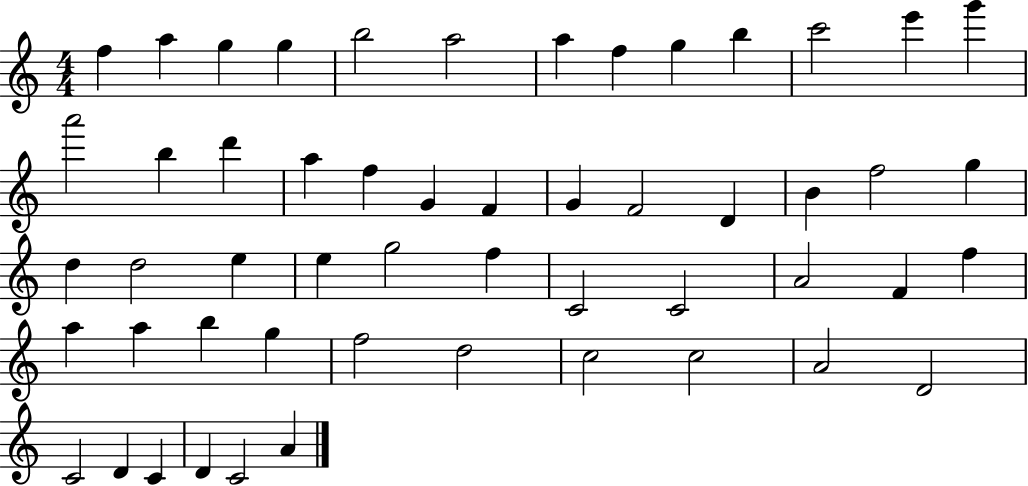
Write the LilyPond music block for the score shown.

{
  \clef treble
  \numericTimeSignature
  \time 4/4
  \key c \major
  f''4 a''4 g''4 g''4 | b''2 a''2 | a''4 f''4 g''4 b''4 | c'''2 e'''4 g'''4 | \break a'''2 b''4 d'''4 | a''4 f''4 g'4 f'4 | g'4 f'2 d'4 | b'4 f''2 g''4 | \break d''4 d''2 e''4 | e''4 g''2 f''4 | c'2 c'2 | a'2 f'4 f''4 | \break a''4 a''4 b''4 g''4 | f''2 d''2 | c''2 c''2 | a'2 d'2 | \break c'2 d'4 c'4 | d'4 c'2 a'4 | \bar "|."
}